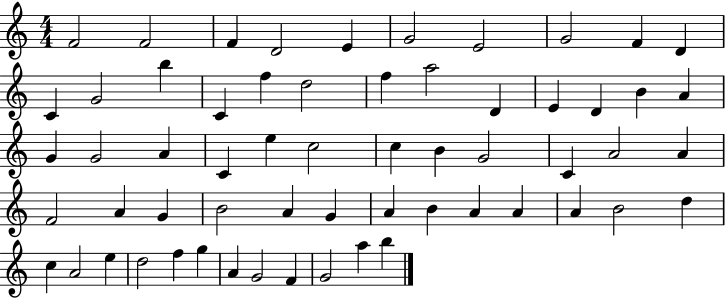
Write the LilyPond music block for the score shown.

{
  \clef treble
  \numericTimeSignature
  \time 4/4
  \key c \major
  f'2 f'2 | f'4 d'2 e'4 | g'2 e'2 | g'2 f'4 d'4 | \break c'4 g'2 b''4 | c'4 f''4 d''2 | f''4 a''2 d'4 | e'4 d'4 b'4 a'4 | \break g'4 g'2 a'4 | c'4 e''4 c''2 | c''4 b'4 g'2 | c'4 a'2 a'4 | \break f'2 a'4 g'4 | b'2 a'4 g'4 | a'4 b'4 a'4 a'4 | a'4 b'2 d''4 | \break c''4 a'2 e''4 | d''2 f''4 g''4 | a'4 g'2 f'4 | g'2 a''4 b''4 | \break \bar "|."
}